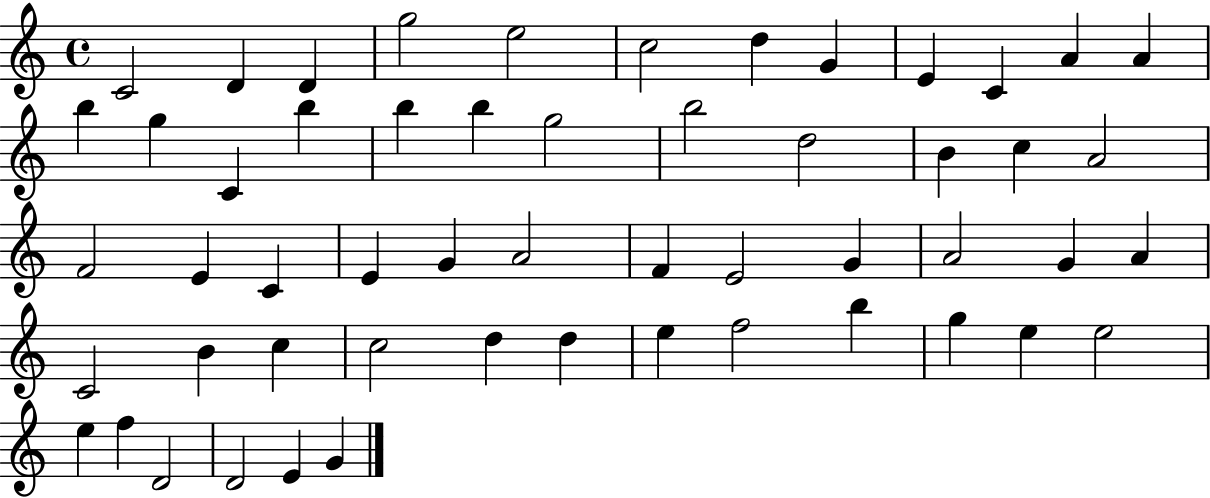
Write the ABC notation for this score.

X:1
T:
M:C
L:1/8
K:C
C4 D2 D2 | g4 e4 | c4 d2 G2 | E2 C2 A2 A2 |
b2 g2 C2 b2 | b2 b2 g4 | b4 d4 | B2 c2 A4 |
F4 E2 C2 | E2 G2 A4 | F2 E4 G2 | A4 G2 A2 |
C4 B2 c2 | c4 d2 d2 | e2 f4 b2 | g2 e2 e4 |
e2 f2 D4 | D4 E2 G2 |]